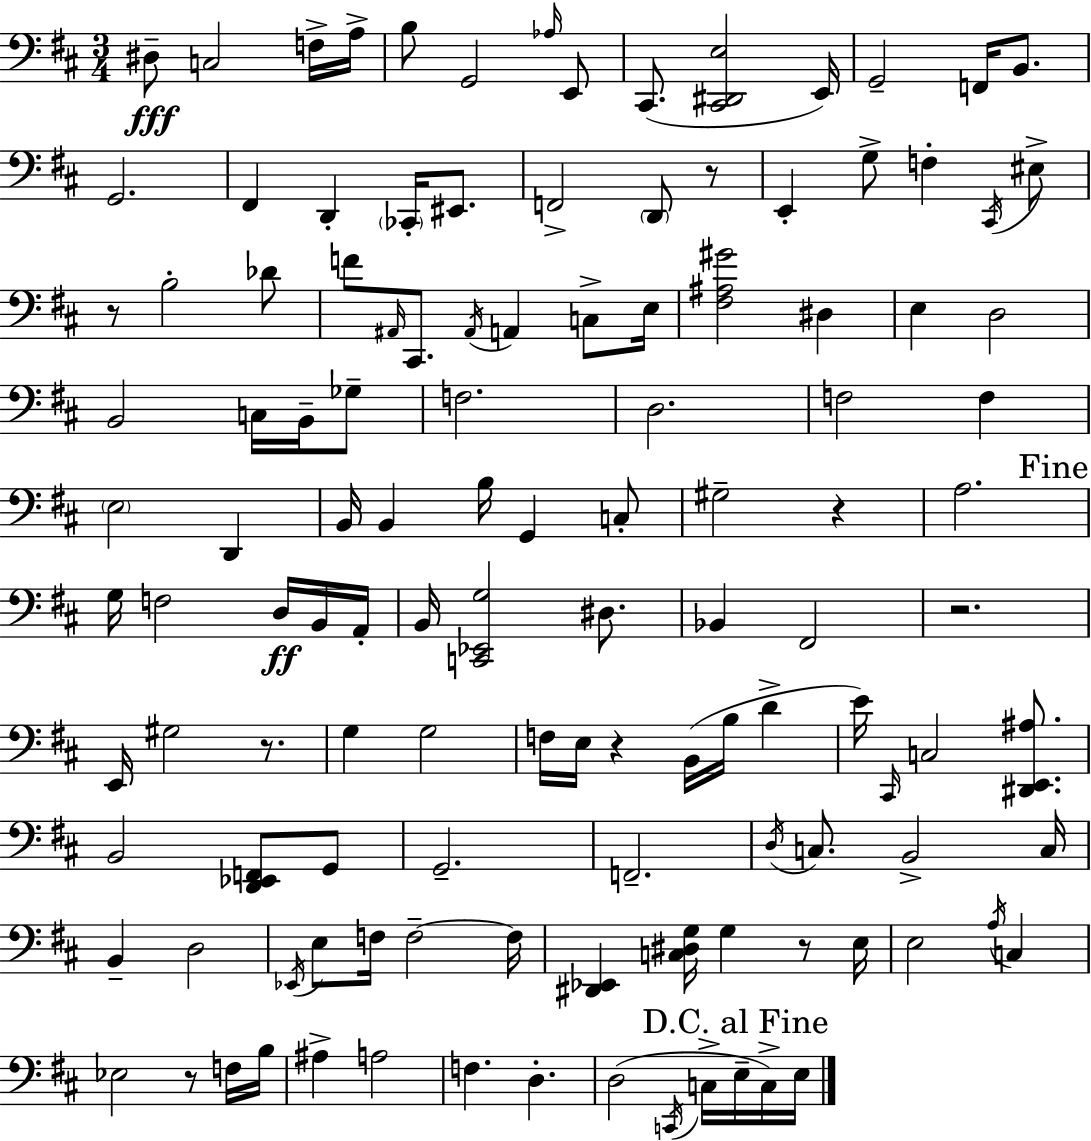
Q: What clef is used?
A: bass